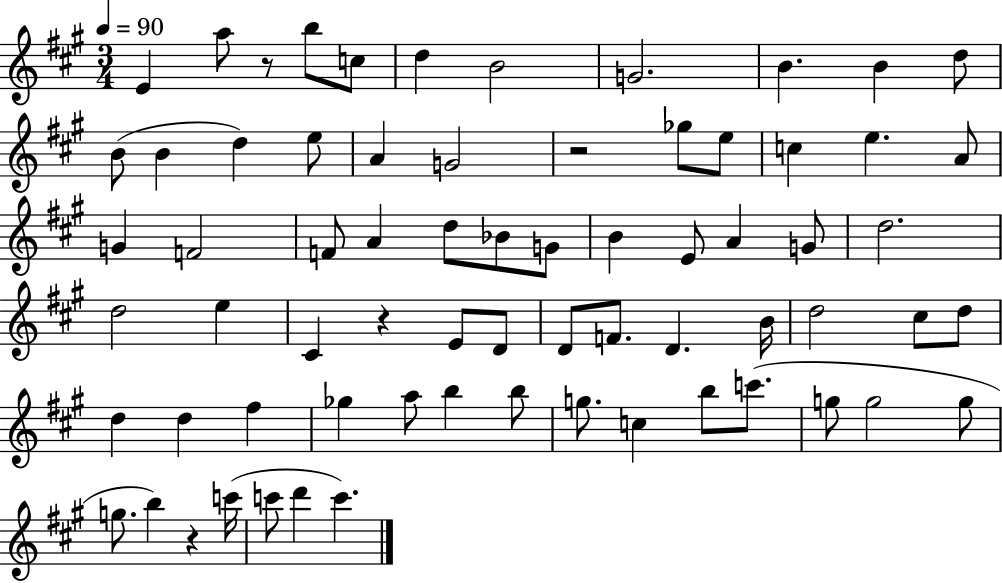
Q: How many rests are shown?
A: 4